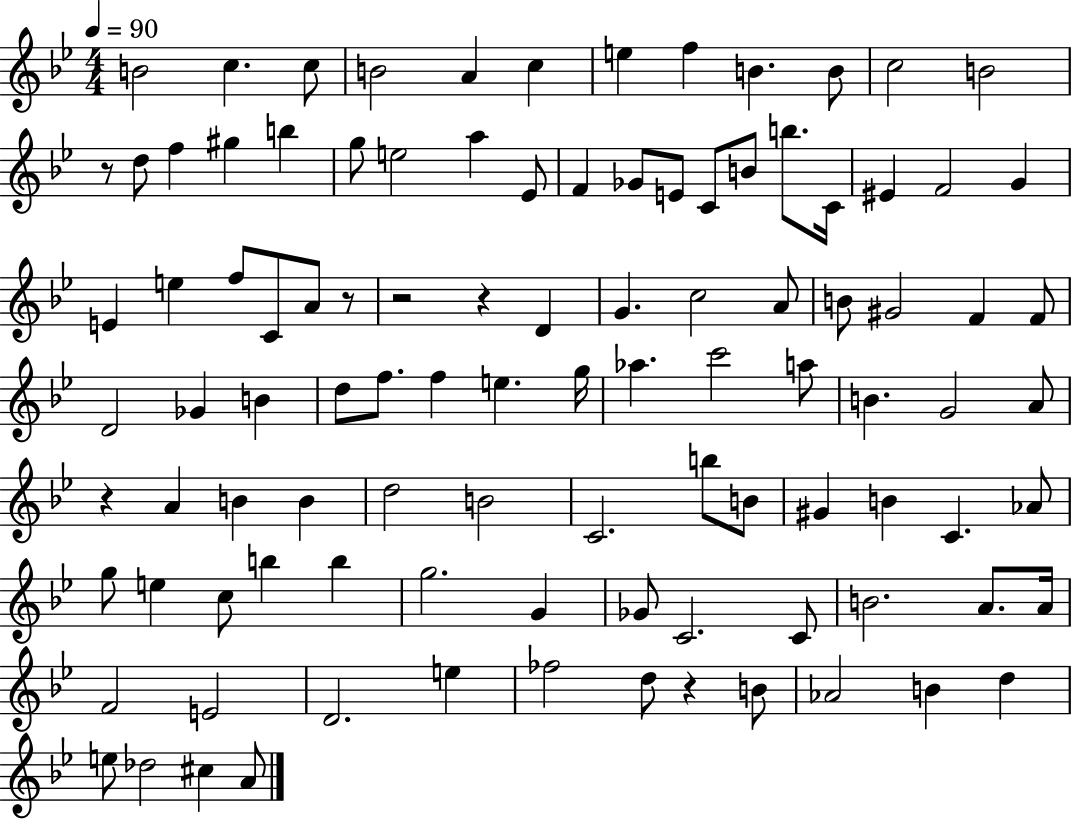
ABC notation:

X:1
T:
M:4/4
L:1/8
Q:1/4=90
K:Bb
=B4 c3 c | =B4 A2 c2 | =e2 f2 =B3 =B | c4 =B4 |
z d f2 ^g2 =b2 | g =e4 a2 _E | F2 _G =E C =B =b3/2 C/2 | ^E2 F4 G2 |
=E2 =e2 f C A z | z4 z2 D2 | G3 c4 A | =B ^G4 F2 F |
D4 _G2 =B2 | d f3/2 f2 =e3 g/2 | _a3 c'4 =a | =B3 G4 A |
z2 A2 =B2 =B2 | d4 =B4 | C6 =b =B | ^G2 =B2 C3 _A |
g =e2 c =b2 =b2 | g6 G2 | _G C6 C | =B6 A3/2 A/2 |
F4 =E4 | D6 =e2 | _f4 d z2 =B | _A4 =B2 d2 |
=e _d4 ^c2 A |]